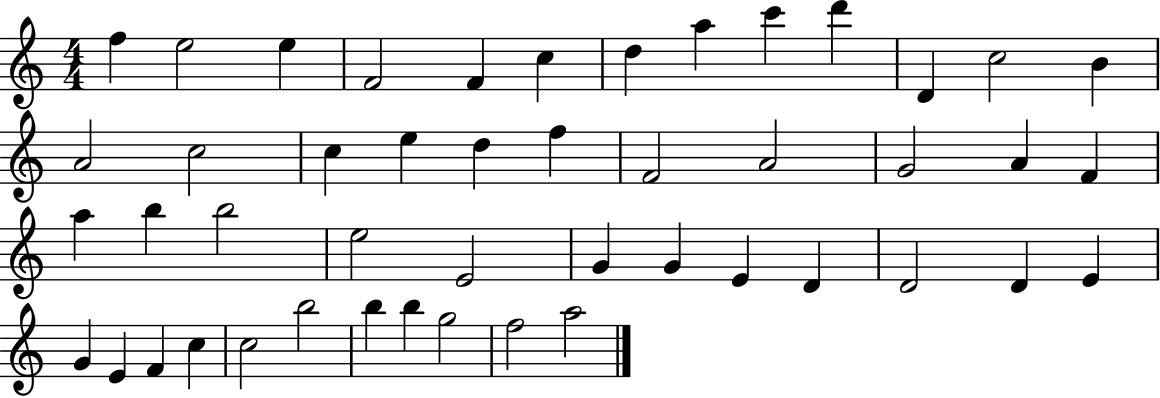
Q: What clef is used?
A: treble